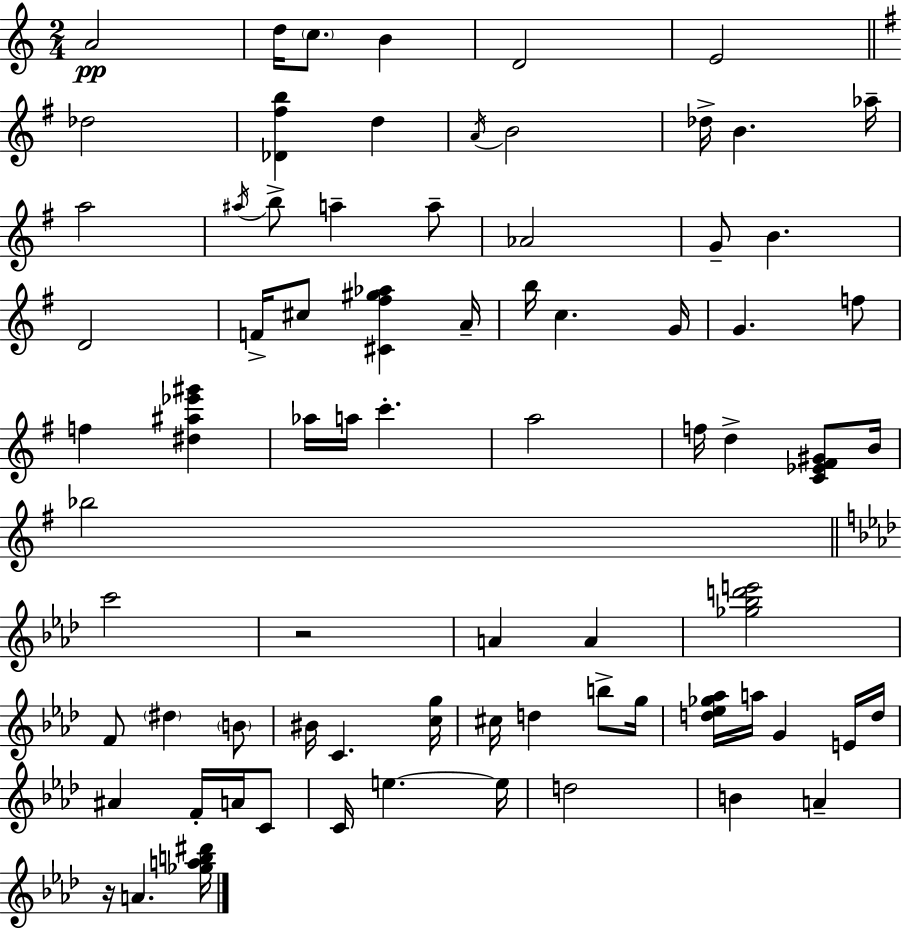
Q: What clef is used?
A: treble